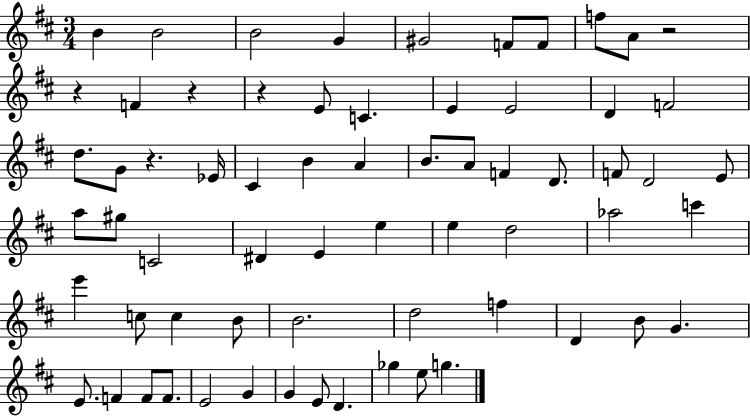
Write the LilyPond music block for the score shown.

{
  \clef treble
  \numericTimeSignature
  \time 3/4
  \key d \major
  b'4 b'2 | b'2 g'4 | gis'2 f'8 f'8 | f''8 a'8 r2 | \break r4 f'4 r4 | r4 e'8 c'4. | e'4 e'2 | d'4 f'2 | \break d''8. g'8 r4. ees'16 | cis'4 b'4 a'4 | b'8. a'8 f'4 d'8. | f'8 d'2 e'8 | \break a''8 gis''8 c'2 | dis'4 e'4 e''4 | e''4 d''2 | aes''2 c'''4 | \break e'''4 c''8 c''4 b'8 | b'2. | d''2 f''4 | d'4 b'8 g'4. | \break e'8. f'4 f'8 f'8. | e'2 g'4 | g'4 e'8 d'4. | ges''4 e''8 g''4. | \break \bar "|."
}